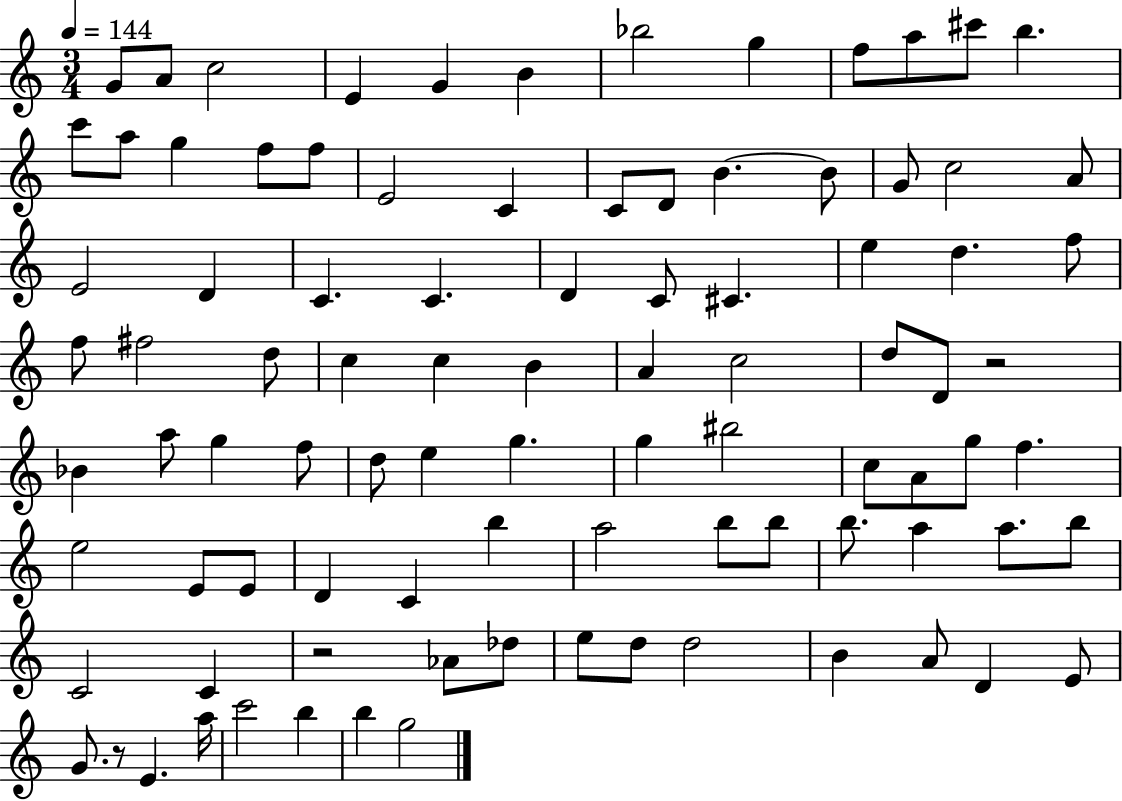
G4/e A4/e C5/h E4/q G4/q B4/q Bb5/h G5/q F5/e A5/e C#6/e B5/q. C6/e A5/e G5/q F5/e F5/e E4/h C4/q C4/e D4/e B4/q. B4/e G4/e C5/h A4/e E4/h D4/q C4/q. C4/q. D4/q C4/e C#4/q. E5/q D5/q. F5/e F5/e F#5/h D5/e C5/q C5/q B4/q A4/q C5/h D5/e D4/e R/h Bb4/q A5/e G5/q F5/e D5/e E5/q G5/q. G5/q B#5/h C5/e A4/e G5/e F5/q. E5/h E4/e E4/e D4/q C4/q B5/q A5/h B5/e B5/e B5/e. A5/q A5/e. B5/e C4/h C4/q R/h Ab4/e Db5/e E5/e D5/e D5/h B4/q A4/e D4/q E4/e G4/e. R/e E4/q. A5/s C6/h B5/q B5/q G5/h